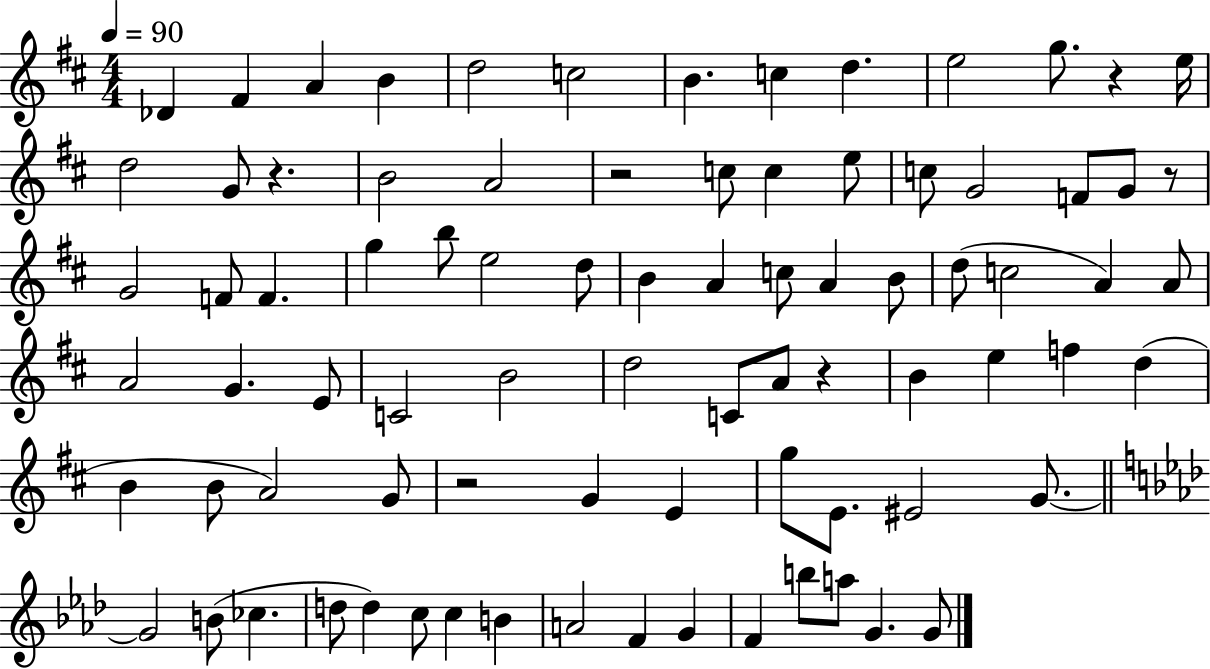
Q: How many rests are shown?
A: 6